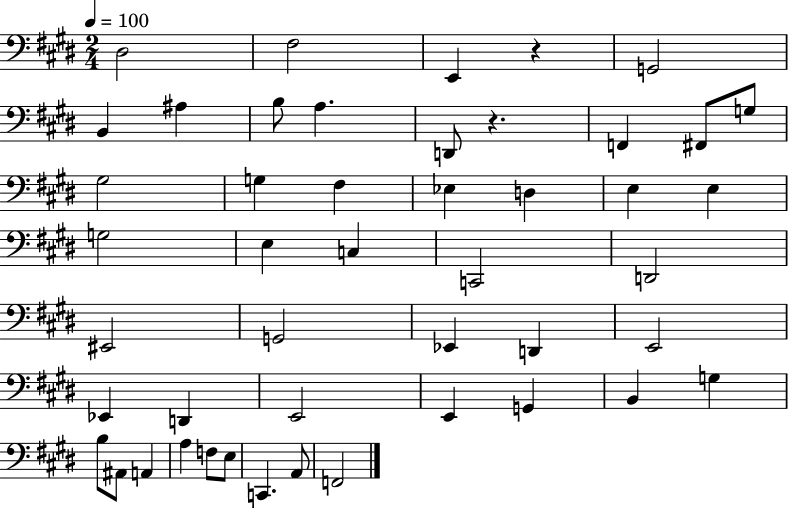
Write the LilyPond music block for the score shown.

{
  \clef bass
  \numericTimeSignature
  \time 2/4
  \key e \major
  \tempo 4 = 100
  dis2 | fis2 | e,4 r4 | g,2 | \break b,4 ais4 | b8 a4. | d,8 r4. | f,4 fis,8 g8 | \break gis2 | g4 fis4 | ees4 d4 | e4 e4 | \break g2 | e4 c4 | c,2 | d,2 | \break eis,2 | g,2 | ees,4 d,4 | e,2 | \break ees,4 d,4 | e,2 | e,4 g,4 | b,4 g4 | \break b8 ais,8 a,4 | a4 f8 e8 | c,4. a,8 | f,2 | \break \bar "|."
}